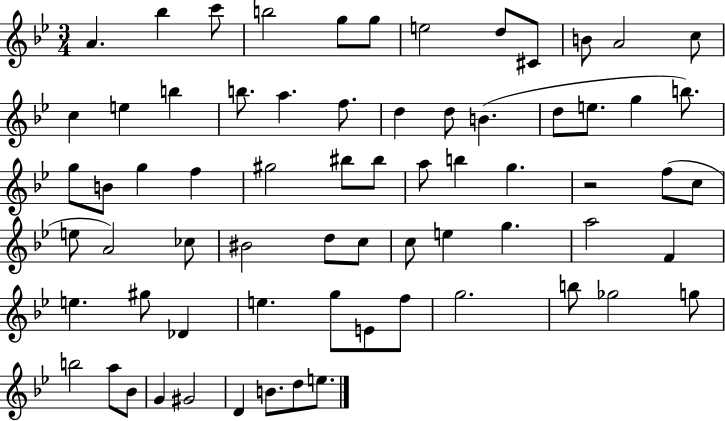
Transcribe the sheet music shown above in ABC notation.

X:1
T:
M:3/4
L:1/8
K:Bb
A3 b2 c' | =b4 g g | =e4 d ^C | =B A4 c |
c2 =e2 =b2 | =b3/2 a3 f3/2 | d2 d (=B3 | d =e3/2 g2 =b3/2) |
g =B g2 f2 | ^g4 ^b ^b | a =b2 g3 | z4 (f c |
=e A4) _c | ^B4 d c | c =e2 g3 | a4 F2 |
=e3 ^g _D2 | =e3 g =E f | g6 | =b _g4 =g |
=b4 a _B | G2 ^G4 | D2 =B3/2 d =e3/2 |]